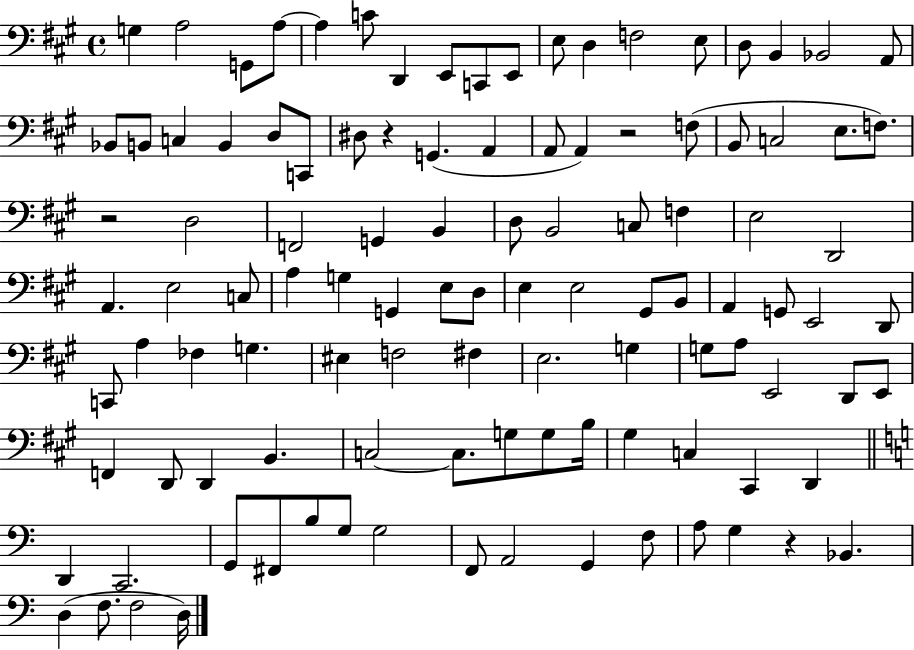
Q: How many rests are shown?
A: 4